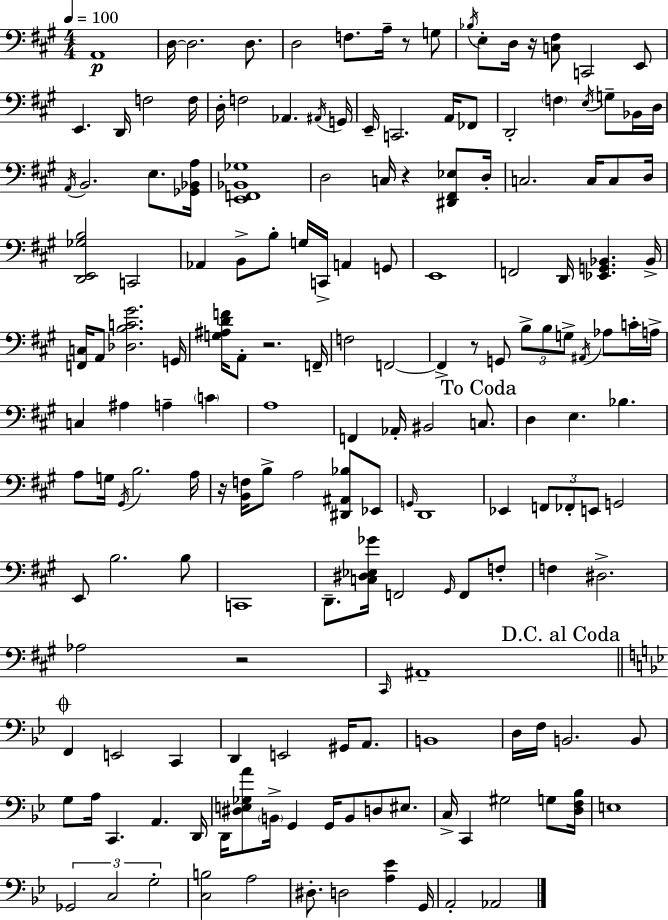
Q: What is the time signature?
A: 4/4